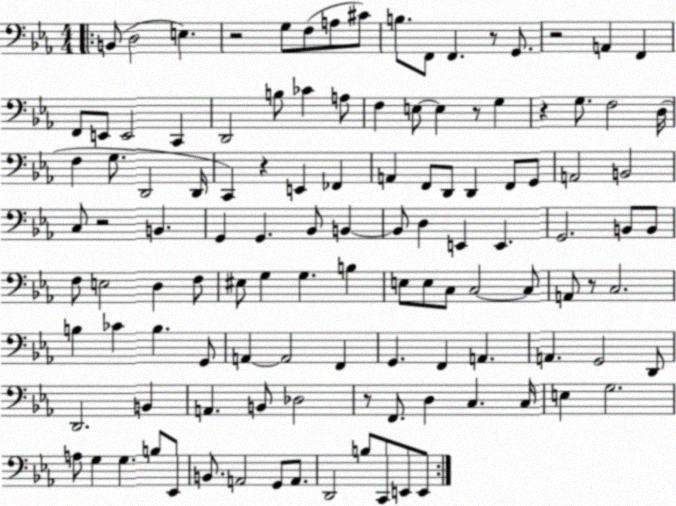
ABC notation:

X:1
T:
M:4/4
L:1/8
K:Eb clef=bass
|: (=B,, D,4 =E,3) | z4 G, (F, =A, ^C) | =B,3/2 F,, F,,3 z G,,3/2 | z4 =A,,2 F,,2 |
F,, =E,, =E,,4 C,,2 | D,,4 =B, _C2 =A, | F,2 =E,- =E,2 z G,2 | z2 G,3/2 F,4 (D,/2 |
F,2 G,3/2 D,,4 D,,/2 | C,,2) z2 =E,,2 _F,,2 | =A,,2 F,, D,, D,,2 F,, G,, | =A,,4 =B,,4 |
C, z4 =B,,3 | G,,2 G,,3 B,, =B,,2- | =B,, D,2 =E,,2 =E,,3 | G,,6 =B,, =B,, |
F, =E,4 D,2 F, | ^E, G,2 G,3 =B,2 | =E, =E, C, C,4- C, | =A,, z C,6 |
=B,2 _C2 =B,3 G,, | =A,,2- =A,,4 F,,2 | G,,3 F,,2 =A,,3 | =A,,3 G,,4 D,, |
D,,6 =B,,2 | =A,,3 =B,, _D,4 | z F,,3/2 D,2 C,3 C,/2 | =E,2 G,6 |
=A, G,2 G,3 =B, E,, | =B,,3/2 =A,,4 G,, =A,,3/2 | D,,4 =B, C,, =E,, =E,, :|